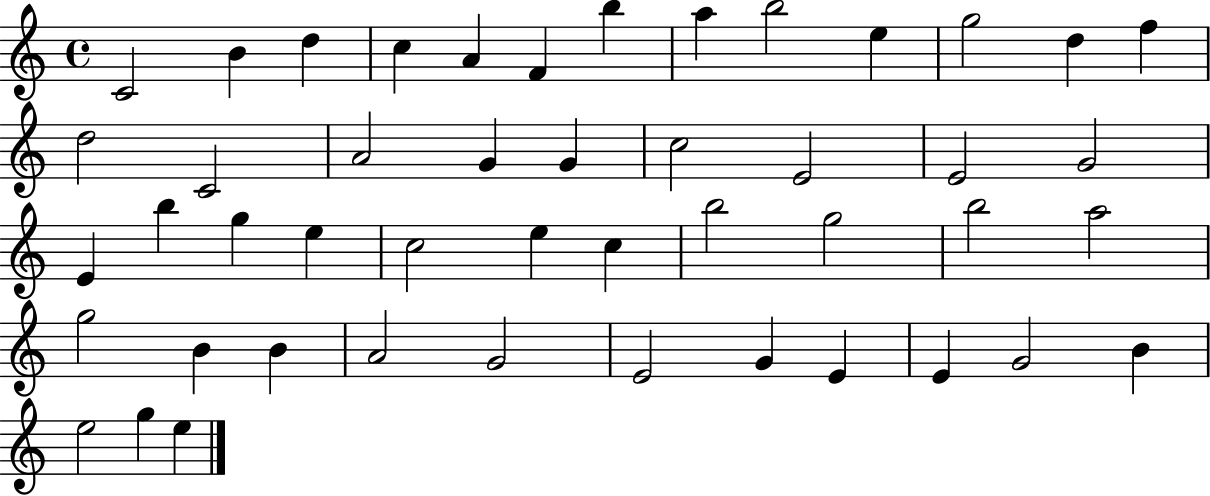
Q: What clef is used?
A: treble